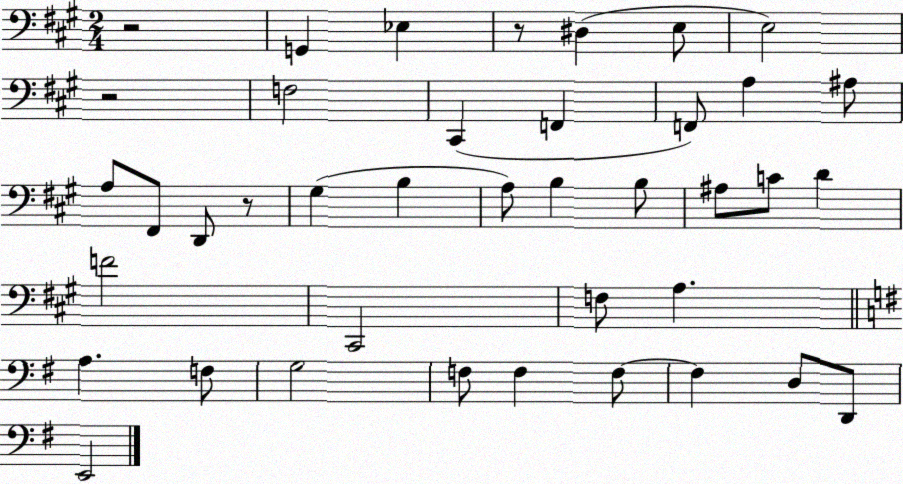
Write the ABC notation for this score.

X:1
T:
M:2/4
L:1/8
K:A clef=bass
z4 | =G,,2 _E,2 | z (^D,2 E, | E,4) |
z4 | =F,4 | (C,,2 =F,,2 | =F,,) A,2 ^A, |
A, F,, D,, z | (G,2 B,2 | A,) B,2 B, | ^A, =C D2 |
=F4 | C,,4 | =F, A,3 ||
K:G clef=bass
A,3 =F, | G,4 | =F, =F,2 =F,- | =F,2 D, D,, |
E,,4 |]